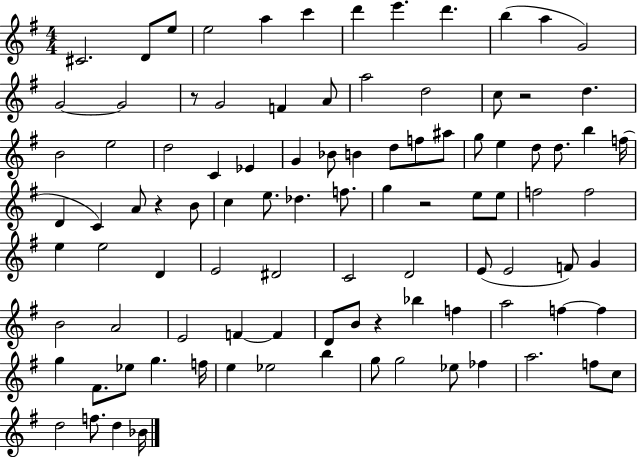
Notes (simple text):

C#4/h. D4/e E5/e E5/h A5/q C6/q D6/q E6/q. D6/q. B5/q A5/q G4/h G4/h G4/h R/e G4/h F4/q A4/e A5/h D5/h C5/e R/h D5/q. B4/h E5/h D5/h C4/q Eb4/q G4/q Bb4/e B4/q D5/e F5/e A#5/e G5/e E5/q D5/e D5/e. B5/q F5/s D4/q C4/q A4/e R/q B4/e C5/q E5/e. Db5/q. F5/e. G5/q R/h E5/e E5/e F5/h F5/h E5/q E5/h D4/q E4/h D#4/h C4/h D4/h E4/e E4/h F4/e G4/q B4/h A4/h E4/h F4/q F4/q D4/e B4/e R/q Bb5/q F5/q A5/h F5/q F5/q G5/q F#4/e. Eb5/e G5/q. F5/s E5/q Eb5/h B5/q G5/e G5/h Eb5/e Fb5/q A5/h. F5/e C5/e D5/h F5/e. D5/q Bb4/s